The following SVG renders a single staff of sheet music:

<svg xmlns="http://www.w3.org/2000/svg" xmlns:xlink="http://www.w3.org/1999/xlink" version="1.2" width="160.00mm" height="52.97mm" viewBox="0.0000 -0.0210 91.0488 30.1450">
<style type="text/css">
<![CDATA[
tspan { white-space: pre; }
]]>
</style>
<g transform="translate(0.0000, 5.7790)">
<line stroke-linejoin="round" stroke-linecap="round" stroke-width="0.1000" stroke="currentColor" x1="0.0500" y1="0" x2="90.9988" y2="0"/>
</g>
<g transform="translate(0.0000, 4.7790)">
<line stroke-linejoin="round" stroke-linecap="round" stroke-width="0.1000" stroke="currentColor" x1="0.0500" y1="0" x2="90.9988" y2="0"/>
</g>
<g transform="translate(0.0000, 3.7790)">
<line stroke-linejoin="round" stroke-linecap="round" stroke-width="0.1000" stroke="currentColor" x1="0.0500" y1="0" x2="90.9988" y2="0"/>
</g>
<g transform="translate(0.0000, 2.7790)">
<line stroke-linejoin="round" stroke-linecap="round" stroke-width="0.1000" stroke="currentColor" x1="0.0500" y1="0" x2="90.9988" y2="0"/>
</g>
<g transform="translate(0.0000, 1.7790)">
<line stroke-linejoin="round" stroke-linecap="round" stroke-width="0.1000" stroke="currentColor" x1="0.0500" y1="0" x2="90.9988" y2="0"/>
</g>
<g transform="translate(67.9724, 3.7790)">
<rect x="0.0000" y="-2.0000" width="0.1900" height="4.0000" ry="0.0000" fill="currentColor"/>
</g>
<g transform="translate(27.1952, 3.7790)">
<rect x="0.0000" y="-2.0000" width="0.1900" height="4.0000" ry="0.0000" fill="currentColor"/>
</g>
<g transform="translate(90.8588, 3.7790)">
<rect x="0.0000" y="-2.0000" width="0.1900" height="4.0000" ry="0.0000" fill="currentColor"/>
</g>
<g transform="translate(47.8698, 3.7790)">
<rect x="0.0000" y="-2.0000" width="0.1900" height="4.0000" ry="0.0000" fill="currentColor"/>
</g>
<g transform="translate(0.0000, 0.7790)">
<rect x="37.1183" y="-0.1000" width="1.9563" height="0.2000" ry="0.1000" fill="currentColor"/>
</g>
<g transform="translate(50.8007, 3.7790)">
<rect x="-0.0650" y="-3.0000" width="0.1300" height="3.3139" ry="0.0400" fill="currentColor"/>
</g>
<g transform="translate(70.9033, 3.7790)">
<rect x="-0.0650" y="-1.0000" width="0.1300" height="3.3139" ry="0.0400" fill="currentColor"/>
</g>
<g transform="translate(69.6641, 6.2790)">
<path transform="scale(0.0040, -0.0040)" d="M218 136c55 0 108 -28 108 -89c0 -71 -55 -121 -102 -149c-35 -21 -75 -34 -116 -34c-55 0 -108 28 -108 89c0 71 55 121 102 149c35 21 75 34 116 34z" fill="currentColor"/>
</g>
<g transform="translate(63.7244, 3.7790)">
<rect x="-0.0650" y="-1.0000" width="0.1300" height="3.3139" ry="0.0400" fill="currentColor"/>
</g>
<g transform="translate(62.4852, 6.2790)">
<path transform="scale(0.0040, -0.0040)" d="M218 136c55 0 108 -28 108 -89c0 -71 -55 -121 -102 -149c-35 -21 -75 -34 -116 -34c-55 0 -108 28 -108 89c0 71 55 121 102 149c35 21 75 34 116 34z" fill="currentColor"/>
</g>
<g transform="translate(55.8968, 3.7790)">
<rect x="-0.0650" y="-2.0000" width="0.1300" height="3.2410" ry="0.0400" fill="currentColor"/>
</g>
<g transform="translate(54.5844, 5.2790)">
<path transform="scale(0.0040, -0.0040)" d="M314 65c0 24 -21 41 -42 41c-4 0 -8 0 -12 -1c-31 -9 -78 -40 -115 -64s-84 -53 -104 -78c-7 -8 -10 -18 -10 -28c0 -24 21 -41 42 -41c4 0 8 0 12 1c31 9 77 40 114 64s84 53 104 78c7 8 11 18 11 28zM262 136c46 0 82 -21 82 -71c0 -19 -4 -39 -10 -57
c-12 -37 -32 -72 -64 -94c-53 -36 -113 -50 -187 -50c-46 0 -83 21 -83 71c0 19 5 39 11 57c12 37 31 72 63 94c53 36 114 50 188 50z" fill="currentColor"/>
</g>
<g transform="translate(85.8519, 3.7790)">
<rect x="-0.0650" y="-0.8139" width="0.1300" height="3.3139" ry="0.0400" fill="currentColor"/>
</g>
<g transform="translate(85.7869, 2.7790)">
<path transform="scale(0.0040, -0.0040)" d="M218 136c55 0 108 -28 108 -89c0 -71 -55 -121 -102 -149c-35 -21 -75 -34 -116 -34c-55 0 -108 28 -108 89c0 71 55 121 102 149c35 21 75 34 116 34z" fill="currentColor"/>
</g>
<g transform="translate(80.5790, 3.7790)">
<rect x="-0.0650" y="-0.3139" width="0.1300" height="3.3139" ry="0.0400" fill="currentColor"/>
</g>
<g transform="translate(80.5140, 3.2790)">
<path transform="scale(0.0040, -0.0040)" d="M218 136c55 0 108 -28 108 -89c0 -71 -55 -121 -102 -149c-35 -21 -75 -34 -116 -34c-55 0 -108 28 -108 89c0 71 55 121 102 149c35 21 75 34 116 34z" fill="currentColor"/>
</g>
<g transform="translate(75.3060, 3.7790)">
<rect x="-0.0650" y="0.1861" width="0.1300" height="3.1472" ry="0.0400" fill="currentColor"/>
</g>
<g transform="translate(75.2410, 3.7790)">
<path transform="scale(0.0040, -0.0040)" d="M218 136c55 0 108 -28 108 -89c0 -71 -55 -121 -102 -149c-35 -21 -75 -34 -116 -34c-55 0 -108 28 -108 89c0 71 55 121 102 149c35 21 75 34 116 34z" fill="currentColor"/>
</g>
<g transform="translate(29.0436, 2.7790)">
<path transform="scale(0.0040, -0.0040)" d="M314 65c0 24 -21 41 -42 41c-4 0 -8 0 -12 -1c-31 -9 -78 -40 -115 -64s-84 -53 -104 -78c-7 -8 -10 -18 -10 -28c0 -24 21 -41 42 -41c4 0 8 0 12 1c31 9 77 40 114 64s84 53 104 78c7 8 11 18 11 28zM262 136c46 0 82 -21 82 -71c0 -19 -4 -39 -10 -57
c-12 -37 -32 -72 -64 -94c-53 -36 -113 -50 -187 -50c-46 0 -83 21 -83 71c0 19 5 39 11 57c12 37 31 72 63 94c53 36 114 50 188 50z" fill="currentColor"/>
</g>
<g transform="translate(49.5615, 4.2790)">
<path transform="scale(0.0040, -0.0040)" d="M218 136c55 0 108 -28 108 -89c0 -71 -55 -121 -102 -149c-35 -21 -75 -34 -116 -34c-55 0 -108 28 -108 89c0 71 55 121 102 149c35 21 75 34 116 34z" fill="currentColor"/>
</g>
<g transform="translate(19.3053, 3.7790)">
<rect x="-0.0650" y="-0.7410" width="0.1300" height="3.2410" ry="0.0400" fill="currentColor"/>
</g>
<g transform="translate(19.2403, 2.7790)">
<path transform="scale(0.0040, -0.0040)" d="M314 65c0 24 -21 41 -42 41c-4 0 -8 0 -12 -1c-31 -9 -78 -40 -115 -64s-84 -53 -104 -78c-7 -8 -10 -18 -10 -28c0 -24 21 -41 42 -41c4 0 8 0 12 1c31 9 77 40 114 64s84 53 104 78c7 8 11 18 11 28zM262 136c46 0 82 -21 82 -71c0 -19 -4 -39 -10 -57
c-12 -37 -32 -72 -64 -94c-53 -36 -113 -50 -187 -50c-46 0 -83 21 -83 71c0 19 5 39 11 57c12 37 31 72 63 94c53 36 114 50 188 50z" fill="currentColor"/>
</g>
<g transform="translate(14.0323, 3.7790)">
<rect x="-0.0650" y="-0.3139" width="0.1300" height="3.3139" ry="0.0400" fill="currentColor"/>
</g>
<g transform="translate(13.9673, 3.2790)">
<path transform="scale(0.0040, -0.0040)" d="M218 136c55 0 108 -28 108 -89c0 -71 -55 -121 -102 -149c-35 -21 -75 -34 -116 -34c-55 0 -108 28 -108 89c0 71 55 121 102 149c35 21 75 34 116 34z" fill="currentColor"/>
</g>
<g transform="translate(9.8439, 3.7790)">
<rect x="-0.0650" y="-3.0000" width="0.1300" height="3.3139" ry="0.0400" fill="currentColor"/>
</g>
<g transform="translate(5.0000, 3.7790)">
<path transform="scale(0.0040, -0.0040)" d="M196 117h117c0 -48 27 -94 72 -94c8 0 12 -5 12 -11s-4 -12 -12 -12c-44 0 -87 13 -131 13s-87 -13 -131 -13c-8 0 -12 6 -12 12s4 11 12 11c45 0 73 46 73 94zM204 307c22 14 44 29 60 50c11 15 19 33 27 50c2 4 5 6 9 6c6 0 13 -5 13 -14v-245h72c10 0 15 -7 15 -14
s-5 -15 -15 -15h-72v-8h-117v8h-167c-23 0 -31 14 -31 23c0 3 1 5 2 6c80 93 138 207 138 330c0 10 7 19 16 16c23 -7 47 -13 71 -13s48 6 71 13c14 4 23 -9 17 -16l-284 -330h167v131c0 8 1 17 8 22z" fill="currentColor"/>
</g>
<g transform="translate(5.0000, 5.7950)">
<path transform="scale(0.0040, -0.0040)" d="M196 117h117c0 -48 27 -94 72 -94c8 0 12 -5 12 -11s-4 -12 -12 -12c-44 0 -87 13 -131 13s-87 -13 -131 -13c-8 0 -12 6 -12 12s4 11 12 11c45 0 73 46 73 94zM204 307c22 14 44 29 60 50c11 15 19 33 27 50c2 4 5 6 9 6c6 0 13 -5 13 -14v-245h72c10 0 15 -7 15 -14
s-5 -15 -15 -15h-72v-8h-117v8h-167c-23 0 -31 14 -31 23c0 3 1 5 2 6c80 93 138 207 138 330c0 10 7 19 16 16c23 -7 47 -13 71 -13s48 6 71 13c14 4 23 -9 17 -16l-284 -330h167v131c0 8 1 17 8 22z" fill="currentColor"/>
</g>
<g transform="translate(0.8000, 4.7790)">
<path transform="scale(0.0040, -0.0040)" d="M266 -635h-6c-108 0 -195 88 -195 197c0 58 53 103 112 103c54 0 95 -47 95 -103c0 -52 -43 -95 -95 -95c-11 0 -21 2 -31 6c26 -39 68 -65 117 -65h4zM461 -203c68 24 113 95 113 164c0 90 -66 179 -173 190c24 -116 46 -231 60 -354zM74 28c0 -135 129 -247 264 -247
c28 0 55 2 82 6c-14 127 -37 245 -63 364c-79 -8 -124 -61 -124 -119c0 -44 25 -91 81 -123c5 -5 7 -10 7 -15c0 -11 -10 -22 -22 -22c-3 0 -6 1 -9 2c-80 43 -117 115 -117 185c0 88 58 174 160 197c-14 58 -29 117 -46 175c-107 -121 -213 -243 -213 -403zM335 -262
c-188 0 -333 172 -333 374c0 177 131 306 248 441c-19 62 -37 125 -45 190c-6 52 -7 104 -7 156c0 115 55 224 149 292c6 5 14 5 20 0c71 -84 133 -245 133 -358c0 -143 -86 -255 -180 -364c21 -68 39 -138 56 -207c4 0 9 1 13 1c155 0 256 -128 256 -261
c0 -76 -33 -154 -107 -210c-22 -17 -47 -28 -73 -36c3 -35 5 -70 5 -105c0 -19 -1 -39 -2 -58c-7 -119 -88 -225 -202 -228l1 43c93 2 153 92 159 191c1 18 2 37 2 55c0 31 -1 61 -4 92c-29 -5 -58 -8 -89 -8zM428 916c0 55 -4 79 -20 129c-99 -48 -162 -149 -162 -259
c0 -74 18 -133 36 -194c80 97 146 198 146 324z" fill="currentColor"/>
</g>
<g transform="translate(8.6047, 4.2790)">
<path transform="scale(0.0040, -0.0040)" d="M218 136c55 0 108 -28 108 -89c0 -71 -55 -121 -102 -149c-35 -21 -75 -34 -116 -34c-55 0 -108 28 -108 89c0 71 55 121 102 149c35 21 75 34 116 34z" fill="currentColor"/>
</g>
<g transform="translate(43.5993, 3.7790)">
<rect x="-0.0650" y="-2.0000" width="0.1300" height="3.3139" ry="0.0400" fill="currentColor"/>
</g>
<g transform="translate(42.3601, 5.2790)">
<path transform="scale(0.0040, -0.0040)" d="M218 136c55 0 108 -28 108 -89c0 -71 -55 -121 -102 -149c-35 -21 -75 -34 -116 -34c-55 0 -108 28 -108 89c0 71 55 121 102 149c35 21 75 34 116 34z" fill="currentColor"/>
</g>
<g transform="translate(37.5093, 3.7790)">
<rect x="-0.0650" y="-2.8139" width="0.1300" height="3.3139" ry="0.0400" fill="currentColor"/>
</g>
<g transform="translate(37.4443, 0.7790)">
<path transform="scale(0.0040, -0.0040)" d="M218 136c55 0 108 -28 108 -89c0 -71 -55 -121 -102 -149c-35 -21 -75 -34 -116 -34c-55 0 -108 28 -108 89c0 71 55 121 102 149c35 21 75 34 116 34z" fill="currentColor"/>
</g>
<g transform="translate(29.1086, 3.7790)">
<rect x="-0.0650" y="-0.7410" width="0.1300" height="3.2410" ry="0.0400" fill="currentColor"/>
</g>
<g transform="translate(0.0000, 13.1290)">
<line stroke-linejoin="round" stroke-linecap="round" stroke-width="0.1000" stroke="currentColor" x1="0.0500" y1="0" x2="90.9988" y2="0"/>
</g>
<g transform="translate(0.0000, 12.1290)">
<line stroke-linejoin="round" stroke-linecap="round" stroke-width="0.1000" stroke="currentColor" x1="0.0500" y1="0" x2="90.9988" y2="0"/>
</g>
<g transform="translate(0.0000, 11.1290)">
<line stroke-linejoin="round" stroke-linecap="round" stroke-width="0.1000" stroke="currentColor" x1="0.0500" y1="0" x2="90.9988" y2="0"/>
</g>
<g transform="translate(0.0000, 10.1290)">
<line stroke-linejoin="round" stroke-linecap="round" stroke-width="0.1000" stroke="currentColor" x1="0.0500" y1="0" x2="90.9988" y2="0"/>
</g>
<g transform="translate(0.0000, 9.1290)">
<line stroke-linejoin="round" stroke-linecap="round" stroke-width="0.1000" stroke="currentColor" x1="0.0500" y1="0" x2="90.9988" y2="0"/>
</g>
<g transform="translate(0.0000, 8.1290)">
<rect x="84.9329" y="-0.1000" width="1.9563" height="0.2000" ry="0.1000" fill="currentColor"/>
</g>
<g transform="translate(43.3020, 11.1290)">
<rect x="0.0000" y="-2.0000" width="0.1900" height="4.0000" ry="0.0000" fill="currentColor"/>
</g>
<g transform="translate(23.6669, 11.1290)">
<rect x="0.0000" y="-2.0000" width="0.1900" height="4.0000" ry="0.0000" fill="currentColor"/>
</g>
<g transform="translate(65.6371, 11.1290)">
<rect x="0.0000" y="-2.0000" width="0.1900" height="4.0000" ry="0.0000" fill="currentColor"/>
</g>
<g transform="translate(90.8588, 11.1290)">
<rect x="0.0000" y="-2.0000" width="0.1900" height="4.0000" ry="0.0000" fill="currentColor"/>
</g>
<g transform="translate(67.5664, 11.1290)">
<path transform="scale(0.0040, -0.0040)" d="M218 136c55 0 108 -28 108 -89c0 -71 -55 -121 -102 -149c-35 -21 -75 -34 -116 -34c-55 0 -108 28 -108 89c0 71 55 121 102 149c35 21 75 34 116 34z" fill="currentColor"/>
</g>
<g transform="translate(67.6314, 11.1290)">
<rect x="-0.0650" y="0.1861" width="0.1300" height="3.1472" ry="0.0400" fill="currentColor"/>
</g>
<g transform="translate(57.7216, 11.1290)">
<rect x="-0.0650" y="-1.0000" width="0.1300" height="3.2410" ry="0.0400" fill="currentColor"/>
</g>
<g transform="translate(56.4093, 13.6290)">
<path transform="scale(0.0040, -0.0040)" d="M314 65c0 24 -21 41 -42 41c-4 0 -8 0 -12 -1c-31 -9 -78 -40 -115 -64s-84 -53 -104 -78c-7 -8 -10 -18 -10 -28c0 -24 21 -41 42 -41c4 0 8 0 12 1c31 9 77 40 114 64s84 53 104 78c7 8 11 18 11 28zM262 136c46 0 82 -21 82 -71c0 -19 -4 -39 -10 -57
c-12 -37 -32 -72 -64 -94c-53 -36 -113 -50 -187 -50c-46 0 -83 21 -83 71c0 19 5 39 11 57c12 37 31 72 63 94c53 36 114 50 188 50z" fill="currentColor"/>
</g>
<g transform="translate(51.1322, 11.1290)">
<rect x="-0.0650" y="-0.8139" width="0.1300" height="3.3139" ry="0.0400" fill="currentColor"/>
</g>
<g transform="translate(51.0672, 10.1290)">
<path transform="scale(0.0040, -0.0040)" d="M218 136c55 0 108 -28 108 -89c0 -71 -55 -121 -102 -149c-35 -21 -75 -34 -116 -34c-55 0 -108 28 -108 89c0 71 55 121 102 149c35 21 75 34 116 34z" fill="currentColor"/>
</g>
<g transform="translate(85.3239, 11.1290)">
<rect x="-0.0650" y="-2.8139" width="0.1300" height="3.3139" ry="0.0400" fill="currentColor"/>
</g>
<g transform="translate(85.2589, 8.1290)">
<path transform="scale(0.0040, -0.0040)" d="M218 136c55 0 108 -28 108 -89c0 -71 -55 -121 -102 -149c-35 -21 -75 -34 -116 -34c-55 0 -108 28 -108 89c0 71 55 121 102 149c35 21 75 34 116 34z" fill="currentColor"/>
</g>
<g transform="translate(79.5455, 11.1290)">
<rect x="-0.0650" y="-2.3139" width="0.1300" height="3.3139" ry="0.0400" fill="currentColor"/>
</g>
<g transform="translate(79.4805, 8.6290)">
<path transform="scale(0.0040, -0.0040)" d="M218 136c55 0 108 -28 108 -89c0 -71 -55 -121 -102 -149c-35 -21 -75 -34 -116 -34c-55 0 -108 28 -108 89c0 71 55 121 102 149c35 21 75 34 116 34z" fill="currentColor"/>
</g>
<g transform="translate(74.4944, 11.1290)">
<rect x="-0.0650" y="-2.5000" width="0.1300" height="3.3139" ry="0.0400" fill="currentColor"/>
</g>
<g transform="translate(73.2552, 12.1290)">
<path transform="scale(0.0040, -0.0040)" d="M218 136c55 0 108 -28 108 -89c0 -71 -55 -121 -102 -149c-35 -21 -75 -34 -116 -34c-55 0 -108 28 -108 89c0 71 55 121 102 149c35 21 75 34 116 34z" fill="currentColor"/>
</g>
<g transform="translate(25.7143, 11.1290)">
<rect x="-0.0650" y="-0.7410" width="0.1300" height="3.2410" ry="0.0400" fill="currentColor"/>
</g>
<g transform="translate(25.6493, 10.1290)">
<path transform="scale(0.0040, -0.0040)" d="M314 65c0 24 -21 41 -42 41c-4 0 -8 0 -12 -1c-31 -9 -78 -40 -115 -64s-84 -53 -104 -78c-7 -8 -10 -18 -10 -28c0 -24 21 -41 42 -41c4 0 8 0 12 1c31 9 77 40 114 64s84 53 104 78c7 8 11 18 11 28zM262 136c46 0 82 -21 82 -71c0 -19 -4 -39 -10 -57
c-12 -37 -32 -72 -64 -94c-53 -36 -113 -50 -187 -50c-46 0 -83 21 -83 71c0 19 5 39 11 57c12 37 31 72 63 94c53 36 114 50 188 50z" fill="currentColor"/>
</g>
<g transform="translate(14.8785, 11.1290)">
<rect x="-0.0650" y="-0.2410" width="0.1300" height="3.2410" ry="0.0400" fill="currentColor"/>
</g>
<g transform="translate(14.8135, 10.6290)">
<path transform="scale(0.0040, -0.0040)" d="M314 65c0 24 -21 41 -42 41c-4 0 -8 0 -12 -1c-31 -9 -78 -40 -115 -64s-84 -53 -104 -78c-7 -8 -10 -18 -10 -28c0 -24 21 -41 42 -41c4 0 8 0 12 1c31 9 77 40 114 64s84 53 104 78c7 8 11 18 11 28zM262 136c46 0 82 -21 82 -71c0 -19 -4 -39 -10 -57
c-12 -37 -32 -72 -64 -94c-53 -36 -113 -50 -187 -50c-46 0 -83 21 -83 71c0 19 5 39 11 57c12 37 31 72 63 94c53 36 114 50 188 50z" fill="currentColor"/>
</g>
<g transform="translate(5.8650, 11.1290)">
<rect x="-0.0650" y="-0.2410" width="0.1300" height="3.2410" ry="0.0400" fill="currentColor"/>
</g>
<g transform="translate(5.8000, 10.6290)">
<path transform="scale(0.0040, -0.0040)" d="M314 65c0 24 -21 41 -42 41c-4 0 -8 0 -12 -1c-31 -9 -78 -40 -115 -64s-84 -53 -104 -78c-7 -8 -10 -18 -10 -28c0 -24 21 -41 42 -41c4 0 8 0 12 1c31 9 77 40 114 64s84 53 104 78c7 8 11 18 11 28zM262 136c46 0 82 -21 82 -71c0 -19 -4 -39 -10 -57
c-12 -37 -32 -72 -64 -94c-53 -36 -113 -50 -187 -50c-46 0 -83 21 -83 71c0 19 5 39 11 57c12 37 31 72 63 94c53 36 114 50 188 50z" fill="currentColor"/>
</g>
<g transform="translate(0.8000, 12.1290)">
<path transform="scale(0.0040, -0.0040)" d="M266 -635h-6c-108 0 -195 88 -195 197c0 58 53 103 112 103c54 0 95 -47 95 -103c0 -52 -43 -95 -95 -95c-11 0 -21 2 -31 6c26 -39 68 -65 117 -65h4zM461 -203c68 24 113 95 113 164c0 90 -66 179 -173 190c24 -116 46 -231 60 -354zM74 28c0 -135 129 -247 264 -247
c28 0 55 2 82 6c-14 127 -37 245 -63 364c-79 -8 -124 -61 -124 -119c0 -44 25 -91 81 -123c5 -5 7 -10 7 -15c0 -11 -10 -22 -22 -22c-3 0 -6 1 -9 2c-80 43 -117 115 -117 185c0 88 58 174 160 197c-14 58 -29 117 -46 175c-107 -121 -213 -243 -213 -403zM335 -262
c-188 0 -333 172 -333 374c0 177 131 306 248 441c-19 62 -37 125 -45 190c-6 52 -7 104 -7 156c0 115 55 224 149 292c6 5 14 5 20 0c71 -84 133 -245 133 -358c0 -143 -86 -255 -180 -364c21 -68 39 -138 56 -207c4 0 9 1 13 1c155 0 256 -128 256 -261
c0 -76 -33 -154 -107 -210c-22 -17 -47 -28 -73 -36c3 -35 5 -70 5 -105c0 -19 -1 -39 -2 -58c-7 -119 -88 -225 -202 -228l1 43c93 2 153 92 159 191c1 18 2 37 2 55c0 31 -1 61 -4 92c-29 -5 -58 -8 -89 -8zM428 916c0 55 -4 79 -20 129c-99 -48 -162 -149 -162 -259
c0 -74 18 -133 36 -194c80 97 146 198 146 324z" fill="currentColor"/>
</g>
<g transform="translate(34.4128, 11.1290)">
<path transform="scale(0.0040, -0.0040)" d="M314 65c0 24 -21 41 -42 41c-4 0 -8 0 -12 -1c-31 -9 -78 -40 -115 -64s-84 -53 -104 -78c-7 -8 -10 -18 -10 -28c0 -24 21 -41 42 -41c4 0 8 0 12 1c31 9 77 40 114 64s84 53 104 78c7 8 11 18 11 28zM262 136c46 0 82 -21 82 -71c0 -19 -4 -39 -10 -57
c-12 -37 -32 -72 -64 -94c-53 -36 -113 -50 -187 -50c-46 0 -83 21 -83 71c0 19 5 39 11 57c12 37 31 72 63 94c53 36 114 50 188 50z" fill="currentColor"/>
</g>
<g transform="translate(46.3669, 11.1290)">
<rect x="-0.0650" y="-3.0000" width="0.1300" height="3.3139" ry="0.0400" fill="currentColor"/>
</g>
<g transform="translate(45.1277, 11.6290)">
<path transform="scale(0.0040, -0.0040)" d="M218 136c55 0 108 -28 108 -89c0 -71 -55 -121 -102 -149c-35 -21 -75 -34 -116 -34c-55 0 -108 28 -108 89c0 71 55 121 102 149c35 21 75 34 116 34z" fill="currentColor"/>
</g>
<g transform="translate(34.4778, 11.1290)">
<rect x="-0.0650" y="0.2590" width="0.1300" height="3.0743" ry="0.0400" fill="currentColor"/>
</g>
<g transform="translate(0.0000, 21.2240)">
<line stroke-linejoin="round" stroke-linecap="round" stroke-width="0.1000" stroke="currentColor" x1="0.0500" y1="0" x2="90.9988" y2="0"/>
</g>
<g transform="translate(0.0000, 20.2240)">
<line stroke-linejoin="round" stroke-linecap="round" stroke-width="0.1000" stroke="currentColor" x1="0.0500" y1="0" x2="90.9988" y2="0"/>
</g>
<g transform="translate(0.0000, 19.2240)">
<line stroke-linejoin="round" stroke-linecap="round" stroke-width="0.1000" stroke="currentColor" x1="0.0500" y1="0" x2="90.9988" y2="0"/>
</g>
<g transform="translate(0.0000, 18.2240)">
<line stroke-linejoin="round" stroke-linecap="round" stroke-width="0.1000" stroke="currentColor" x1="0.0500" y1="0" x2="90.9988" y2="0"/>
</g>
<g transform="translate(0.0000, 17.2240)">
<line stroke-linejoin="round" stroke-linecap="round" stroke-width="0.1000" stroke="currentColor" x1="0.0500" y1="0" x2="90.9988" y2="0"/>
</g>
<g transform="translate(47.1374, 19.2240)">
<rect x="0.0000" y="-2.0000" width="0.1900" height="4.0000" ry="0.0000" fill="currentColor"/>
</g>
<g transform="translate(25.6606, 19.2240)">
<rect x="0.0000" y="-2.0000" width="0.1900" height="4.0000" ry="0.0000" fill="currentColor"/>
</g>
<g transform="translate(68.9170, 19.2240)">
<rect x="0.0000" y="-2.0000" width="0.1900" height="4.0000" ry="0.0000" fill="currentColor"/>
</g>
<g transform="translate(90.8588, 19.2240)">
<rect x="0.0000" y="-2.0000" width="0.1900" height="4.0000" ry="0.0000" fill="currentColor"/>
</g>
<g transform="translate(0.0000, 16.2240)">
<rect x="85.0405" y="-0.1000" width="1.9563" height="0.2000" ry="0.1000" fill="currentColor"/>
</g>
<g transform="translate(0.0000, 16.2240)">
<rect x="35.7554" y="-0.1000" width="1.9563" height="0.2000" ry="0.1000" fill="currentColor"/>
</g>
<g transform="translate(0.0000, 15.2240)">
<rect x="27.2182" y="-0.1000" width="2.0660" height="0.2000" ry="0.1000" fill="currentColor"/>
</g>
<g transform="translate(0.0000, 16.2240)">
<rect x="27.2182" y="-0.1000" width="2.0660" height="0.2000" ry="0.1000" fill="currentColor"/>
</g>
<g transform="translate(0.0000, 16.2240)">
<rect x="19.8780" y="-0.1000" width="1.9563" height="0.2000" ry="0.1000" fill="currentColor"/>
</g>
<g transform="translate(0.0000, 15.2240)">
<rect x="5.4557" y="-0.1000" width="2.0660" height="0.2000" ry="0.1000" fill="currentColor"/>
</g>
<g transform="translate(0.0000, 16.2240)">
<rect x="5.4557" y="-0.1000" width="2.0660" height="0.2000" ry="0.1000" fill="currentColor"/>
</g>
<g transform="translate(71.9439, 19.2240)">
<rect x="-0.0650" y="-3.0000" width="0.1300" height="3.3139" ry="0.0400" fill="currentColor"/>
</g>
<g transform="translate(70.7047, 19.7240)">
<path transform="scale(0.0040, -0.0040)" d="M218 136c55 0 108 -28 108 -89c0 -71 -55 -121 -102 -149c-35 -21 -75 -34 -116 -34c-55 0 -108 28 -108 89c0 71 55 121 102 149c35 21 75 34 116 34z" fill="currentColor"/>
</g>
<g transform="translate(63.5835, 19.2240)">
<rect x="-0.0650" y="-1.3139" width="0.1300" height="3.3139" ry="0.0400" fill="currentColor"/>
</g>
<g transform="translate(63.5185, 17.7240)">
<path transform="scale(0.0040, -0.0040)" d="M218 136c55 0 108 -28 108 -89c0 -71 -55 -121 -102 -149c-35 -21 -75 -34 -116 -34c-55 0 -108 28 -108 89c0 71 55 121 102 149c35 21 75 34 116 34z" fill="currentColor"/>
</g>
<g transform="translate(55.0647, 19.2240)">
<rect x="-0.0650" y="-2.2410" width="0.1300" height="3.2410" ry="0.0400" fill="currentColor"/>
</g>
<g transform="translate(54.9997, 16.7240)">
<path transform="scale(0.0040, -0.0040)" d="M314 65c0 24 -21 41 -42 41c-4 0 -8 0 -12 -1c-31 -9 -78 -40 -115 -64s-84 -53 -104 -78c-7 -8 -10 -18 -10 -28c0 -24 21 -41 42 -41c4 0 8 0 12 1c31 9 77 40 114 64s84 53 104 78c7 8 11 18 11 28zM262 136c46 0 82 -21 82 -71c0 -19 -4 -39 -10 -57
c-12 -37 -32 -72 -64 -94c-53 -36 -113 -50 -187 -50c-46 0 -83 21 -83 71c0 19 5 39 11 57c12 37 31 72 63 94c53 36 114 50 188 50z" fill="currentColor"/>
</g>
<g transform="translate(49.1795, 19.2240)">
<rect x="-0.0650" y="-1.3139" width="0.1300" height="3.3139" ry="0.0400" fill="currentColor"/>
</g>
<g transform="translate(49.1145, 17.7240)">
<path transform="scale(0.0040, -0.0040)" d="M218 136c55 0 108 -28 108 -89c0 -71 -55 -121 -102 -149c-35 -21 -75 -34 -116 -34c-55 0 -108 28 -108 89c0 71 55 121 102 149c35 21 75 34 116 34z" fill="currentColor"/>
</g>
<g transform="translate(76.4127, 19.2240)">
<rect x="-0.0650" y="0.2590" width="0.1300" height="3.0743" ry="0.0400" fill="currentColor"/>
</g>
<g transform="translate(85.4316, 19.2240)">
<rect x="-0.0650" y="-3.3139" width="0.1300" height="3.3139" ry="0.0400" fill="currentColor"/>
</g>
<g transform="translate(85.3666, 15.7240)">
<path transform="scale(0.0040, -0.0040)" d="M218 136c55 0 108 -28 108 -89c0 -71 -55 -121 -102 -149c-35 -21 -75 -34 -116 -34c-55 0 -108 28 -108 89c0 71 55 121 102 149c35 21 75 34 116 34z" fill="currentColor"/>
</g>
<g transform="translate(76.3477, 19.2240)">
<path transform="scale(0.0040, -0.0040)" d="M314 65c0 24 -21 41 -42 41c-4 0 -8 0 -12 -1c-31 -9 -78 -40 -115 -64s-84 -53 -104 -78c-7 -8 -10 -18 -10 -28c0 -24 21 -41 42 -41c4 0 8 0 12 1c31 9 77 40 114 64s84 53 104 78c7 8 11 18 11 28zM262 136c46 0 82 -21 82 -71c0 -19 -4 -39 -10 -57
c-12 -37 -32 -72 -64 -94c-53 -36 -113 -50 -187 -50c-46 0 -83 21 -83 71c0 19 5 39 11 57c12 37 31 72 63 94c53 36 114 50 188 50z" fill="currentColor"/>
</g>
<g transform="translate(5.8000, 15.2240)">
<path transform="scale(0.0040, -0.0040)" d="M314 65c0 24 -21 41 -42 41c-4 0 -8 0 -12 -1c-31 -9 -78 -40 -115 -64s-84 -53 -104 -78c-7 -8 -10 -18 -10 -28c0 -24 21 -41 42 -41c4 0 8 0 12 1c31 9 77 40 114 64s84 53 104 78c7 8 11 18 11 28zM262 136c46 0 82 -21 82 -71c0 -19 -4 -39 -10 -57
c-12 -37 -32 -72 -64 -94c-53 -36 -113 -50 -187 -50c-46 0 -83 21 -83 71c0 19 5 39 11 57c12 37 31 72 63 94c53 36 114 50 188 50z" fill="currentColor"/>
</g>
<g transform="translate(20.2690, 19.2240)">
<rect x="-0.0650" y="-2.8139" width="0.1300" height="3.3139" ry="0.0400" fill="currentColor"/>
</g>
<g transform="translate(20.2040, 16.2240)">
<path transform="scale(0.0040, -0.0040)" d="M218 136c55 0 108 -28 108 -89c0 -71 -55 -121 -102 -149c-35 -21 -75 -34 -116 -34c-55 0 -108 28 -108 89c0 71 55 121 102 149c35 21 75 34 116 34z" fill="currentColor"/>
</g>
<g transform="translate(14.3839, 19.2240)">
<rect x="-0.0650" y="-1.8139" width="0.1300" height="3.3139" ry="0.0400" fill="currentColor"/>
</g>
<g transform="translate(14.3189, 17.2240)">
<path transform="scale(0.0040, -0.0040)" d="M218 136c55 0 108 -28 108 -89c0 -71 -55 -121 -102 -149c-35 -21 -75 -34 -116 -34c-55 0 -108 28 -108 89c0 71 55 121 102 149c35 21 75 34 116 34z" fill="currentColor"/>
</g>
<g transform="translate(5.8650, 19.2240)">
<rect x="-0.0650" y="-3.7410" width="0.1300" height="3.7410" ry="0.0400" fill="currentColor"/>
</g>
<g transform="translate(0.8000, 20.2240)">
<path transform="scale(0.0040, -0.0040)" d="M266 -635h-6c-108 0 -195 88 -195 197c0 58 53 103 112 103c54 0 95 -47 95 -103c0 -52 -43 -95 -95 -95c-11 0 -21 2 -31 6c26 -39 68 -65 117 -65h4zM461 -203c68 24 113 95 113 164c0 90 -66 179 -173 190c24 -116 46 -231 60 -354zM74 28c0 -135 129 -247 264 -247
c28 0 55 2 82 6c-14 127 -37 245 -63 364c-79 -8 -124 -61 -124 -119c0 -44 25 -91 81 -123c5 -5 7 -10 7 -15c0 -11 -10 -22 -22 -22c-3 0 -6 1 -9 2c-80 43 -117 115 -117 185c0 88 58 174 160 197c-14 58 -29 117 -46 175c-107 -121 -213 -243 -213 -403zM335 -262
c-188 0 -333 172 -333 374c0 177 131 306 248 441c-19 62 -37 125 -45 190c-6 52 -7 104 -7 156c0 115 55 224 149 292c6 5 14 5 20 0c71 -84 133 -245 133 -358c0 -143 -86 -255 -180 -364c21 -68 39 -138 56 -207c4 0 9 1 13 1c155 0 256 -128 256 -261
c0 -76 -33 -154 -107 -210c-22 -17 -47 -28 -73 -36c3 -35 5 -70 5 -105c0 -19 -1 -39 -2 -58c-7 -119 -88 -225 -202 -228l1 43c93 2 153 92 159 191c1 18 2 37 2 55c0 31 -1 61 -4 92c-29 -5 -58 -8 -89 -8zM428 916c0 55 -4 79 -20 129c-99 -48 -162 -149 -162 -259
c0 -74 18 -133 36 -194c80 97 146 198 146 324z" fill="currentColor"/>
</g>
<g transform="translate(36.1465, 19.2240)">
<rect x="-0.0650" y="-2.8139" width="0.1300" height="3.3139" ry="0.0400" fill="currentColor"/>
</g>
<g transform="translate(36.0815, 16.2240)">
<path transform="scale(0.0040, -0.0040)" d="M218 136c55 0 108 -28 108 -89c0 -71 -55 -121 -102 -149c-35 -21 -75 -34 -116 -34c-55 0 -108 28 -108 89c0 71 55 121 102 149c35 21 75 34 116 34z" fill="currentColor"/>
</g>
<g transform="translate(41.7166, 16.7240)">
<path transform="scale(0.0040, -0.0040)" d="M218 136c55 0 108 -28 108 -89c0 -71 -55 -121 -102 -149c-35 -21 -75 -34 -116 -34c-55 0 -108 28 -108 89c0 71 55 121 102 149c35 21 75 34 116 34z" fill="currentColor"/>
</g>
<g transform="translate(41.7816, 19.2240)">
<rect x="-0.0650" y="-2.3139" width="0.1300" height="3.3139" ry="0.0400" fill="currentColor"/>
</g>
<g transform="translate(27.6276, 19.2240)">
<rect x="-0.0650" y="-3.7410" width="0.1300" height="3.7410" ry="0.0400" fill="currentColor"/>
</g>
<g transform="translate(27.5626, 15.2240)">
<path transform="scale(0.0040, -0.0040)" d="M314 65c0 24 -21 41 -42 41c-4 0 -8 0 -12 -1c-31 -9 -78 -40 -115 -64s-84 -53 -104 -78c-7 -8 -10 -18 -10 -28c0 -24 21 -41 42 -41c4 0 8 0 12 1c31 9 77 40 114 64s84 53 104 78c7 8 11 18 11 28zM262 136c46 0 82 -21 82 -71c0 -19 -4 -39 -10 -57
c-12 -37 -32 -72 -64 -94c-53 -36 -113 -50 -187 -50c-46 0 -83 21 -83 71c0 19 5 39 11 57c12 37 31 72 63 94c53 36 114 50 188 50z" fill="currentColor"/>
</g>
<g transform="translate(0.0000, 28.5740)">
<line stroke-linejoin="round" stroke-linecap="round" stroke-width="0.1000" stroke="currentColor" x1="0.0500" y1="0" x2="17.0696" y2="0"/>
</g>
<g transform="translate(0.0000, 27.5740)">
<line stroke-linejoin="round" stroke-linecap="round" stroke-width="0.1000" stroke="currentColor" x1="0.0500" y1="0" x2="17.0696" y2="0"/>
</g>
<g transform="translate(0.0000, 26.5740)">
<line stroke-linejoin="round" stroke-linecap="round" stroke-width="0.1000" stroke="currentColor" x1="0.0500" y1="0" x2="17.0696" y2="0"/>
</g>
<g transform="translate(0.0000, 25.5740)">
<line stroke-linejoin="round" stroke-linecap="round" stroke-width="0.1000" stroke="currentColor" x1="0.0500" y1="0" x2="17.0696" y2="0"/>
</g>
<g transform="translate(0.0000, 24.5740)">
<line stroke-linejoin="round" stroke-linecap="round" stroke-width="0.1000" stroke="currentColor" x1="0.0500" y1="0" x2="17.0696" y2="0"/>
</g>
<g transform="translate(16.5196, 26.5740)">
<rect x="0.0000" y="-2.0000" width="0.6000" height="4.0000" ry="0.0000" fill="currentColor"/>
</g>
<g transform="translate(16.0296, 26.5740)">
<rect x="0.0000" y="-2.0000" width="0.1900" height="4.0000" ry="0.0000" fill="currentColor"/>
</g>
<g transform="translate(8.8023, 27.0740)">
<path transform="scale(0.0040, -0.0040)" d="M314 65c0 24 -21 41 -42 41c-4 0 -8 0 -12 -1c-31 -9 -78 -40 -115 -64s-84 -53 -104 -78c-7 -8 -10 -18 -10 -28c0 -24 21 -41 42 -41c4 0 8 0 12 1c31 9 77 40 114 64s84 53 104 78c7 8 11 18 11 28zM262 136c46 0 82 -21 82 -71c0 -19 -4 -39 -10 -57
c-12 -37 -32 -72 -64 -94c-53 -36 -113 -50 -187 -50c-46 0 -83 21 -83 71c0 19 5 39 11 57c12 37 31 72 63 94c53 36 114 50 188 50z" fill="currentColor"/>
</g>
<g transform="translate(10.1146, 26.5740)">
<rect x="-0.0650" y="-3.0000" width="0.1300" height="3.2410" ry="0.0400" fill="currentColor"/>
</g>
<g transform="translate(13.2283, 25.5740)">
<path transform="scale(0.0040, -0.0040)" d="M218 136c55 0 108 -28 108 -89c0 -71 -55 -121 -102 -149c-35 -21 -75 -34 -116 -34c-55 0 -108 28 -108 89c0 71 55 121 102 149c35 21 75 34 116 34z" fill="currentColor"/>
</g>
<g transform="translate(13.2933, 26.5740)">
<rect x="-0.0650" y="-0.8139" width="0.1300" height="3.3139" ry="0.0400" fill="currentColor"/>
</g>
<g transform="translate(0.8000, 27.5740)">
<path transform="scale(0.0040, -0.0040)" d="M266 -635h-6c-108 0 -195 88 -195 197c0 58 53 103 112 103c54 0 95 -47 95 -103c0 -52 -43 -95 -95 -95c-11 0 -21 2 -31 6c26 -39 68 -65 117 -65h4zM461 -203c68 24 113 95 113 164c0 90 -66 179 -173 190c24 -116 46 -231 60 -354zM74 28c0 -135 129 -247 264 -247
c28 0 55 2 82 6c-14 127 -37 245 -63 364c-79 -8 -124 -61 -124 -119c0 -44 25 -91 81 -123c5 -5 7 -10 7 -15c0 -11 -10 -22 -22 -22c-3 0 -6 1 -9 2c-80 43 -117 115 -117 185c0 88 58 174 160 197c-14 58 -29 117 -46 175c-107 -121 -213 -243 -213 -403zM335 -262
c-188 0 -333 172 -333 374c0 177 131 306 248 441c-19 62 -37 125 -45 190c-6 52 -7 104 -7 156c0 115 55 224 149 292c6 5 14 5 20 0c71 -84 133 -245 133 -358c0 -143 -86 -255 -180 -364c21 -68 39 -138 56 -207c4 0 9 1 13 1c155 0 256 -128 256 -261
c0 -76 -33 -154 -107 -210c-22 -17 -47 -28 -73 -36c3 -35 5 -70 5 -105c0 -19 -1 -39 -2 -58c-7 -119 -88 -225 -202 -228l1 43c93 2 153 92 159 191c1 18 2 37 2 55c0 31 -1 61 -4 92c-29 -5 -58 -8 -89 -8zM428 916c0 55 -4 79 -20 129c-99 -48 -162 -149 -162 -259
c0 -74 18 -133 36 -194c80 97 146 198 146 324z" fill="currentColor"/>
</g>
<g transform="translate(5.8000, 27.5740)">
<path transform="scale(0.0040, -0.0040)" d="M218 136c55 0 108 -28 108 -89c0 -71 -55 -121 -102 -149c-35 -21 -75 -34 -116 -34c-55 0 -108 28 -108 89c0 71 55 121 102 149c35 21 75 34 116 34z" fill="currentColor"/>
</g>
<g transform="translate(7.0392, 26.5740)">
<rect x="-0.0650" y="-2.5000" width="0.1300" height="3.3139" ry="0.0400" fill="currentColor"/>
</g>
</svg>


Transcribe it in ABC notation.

X:1
T:
M:4/4
L:1/8
K:C
A2 c2 d4 | d4 a2 F2 | A2 F4 D2 | D2 B2 c2 d2 |
c4 c4 | d4 B4 | A2 d2 D4 | B2 G2 g2 a2 |
c'4 f2 a2 | c'4 a2 g2 | e2 g4 e2 | A2 B4 b2 |
G2 A4 d2 |]